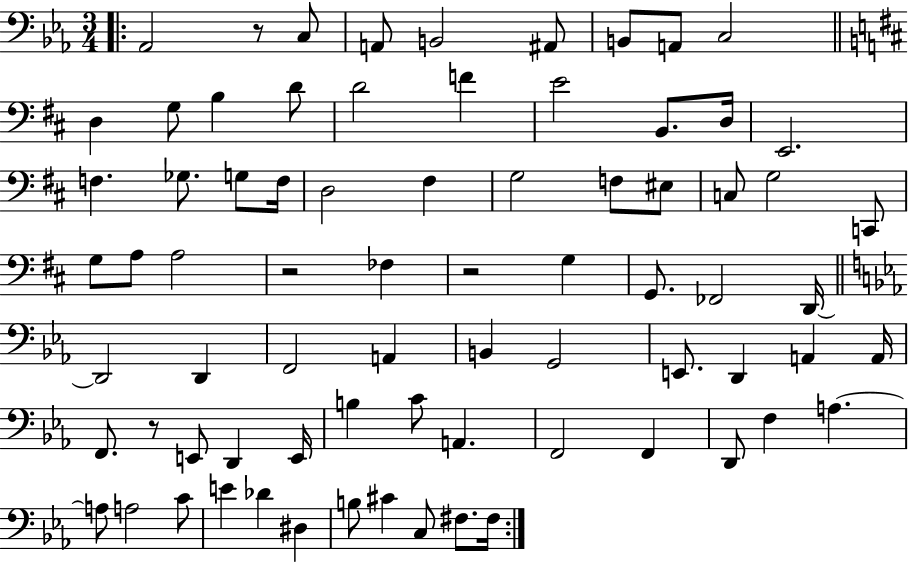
Ab2/h R/e C3/e A2/e B2/h A#2/e B2/e A2/e C3/h D3/q G3/e B3/q D4/e D4/h F4/q E4/h B2/e. D3/s E2/h. F3/q. Gb3/e. G3/e F3/s D3/h F#3/q G3/h F3/e E#3/e C3/e G3/h C2/e G3/e A3/e A3/h R/h Fb3/q R/h G3/q G2/e. Fb2/h D2/s D2/h D2/q F2/h A2/q B2/q G2/h E2/e. D2/q A2/q A2/s F2/e. R/e E2/e D2/q E2/s B3/q C4/e A2/q. F2/h F2/q D2/e F3/q A3/q. A3/e A3/h C4/e E4/q Db4/q D#3/q B3/e C#4/q C3/e F#3/e. F#3/s